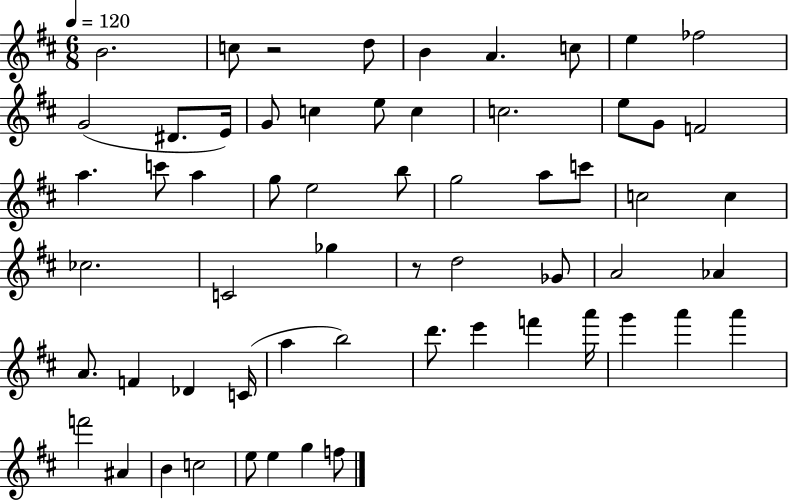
B4/h. C5/e R/h D5/e B4/q A4/q. C5/e E5/q Fb5/h G4/h D#4/e. E4/s G4/e C5/q E5/e C5/q C5/h. E5/e G4/e F4/h A5/q. C6/e A5/q G5/e E5/h B5/e G5/h A5/e C6/e C5/h C5/q Cb5/h. C4/h Gb5/q R/e D5/h Gb4/e A4/h Ab4/q A4/e. F4/q Db4/q C4/s A5/q B5/h D6/e. E6/q F6/q A6/s G6/q A6/q A6/q F6/h A#4/q B4/q C5/h E5/e E5/q G5/q F5/e